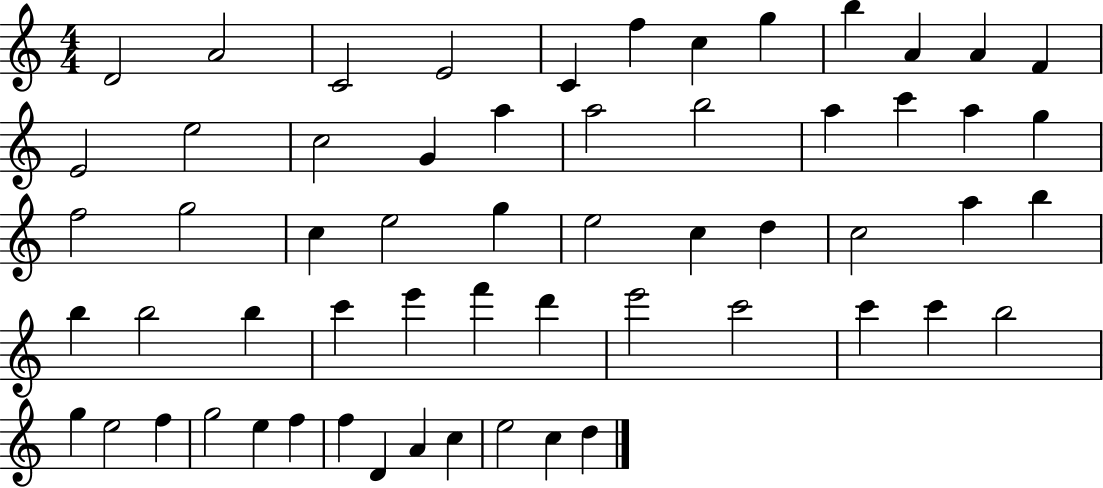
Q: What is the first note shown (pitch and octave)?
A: D4